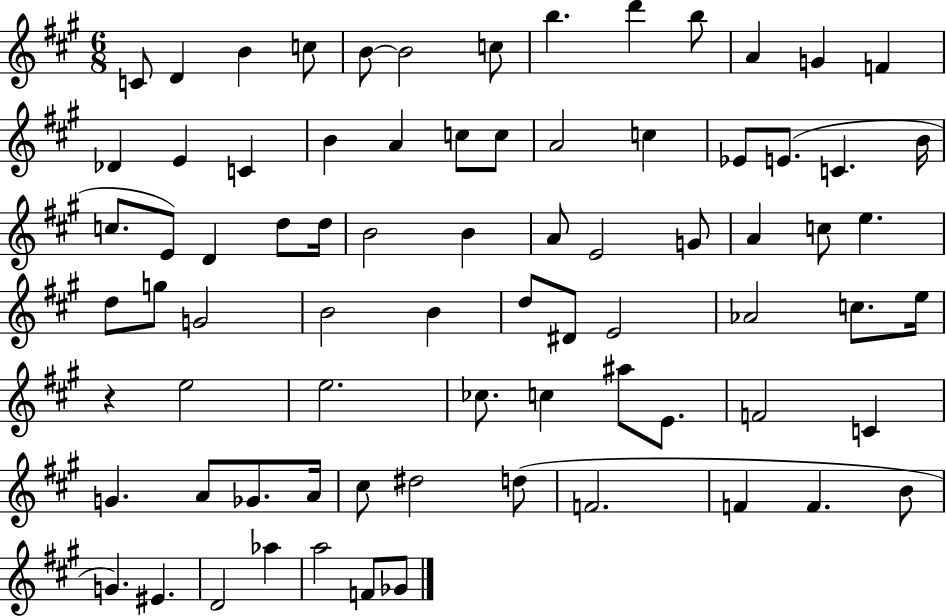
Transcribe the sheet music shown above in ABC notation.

X:1
T:
M:6/8
L:1/8
K:A
=C D2 B2 =c | B- B4 =c | b3 d'2 b | A2 =G2 =F2 |
_D2 E2 =C2 | B2 A2 =c =c | A4 =c2 | _E (=E3/2 =C3 B/2 |
=c3/2 E) D2 d d/2 | B4 B2 | A E4 =G | A2 =c e3 |
d =g =G4 | B4 B2 | d ^D E4 | _A4 =c3/2 e/2 |
z2 e4 | e6 | _c3/2 =c2 ^a E3/2 | =F4 =C2 |
=G3 A _G3/2 A/2 | c ^d4 (=d | =F6 | =F2 =F3 B |
=G3) ^E3 | D4 _a2 | a4 =F _G |]